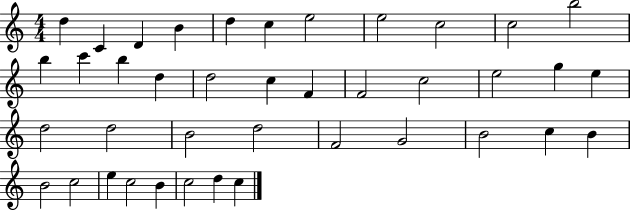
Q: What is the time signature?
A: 4/4